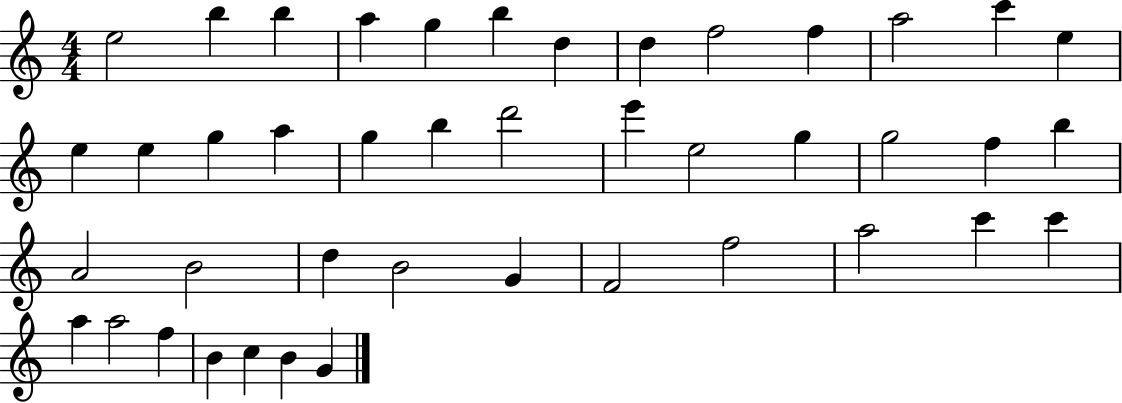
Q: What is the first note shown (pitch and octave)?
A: E5